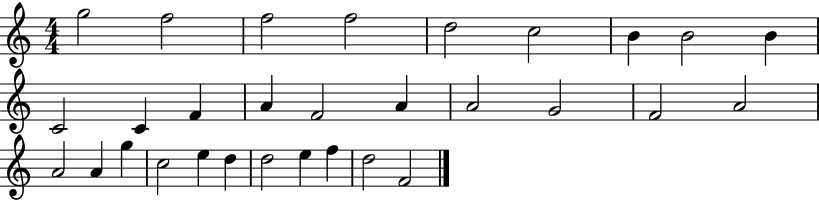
{
  \clef treble
  \numericTimeSignature
  \time 4/4
  \key c \major
  g''2 f''2 | f''2 f''2 | d''2 c''2 | b'4 b'2 b'4 | \break c'2 c'4 f'4 | a'4 f'2 a'4 | a'2 g'2 | f'2 a'2 | \break a'2 a'4 g''4 | c''2 e''4 d''4 | d''2 e''4 f''4 | d''2 f'2 | \break \bar "|."
}